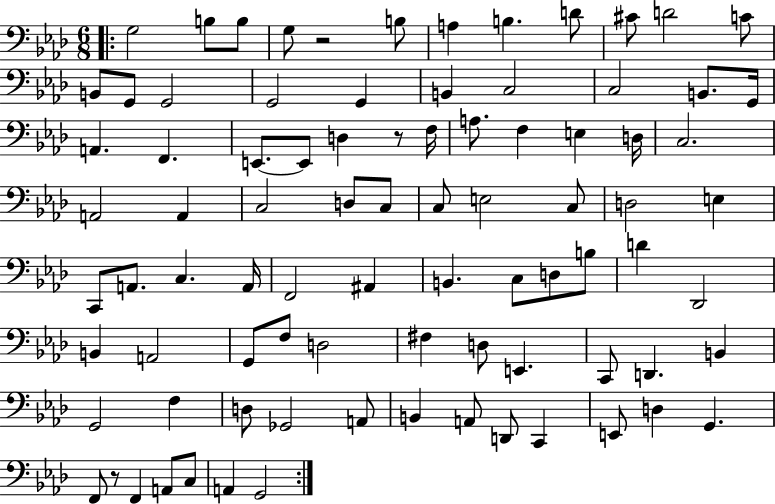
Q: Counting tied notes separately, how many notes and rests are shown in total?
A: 86